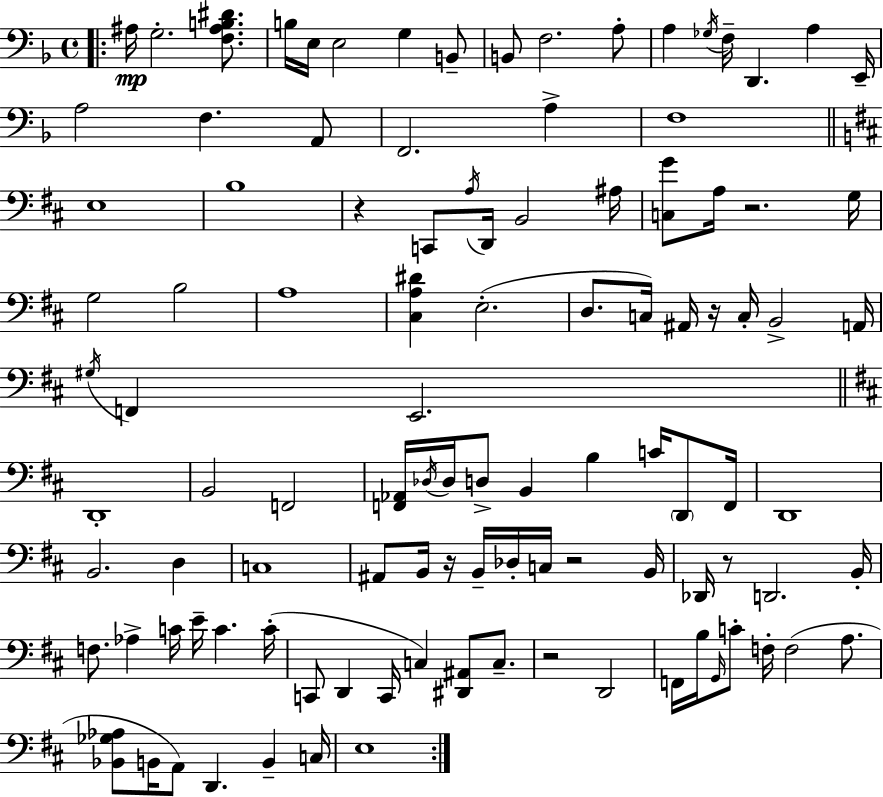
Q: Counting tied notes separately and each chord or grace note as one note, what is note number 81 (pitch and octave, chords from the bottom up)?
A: C2